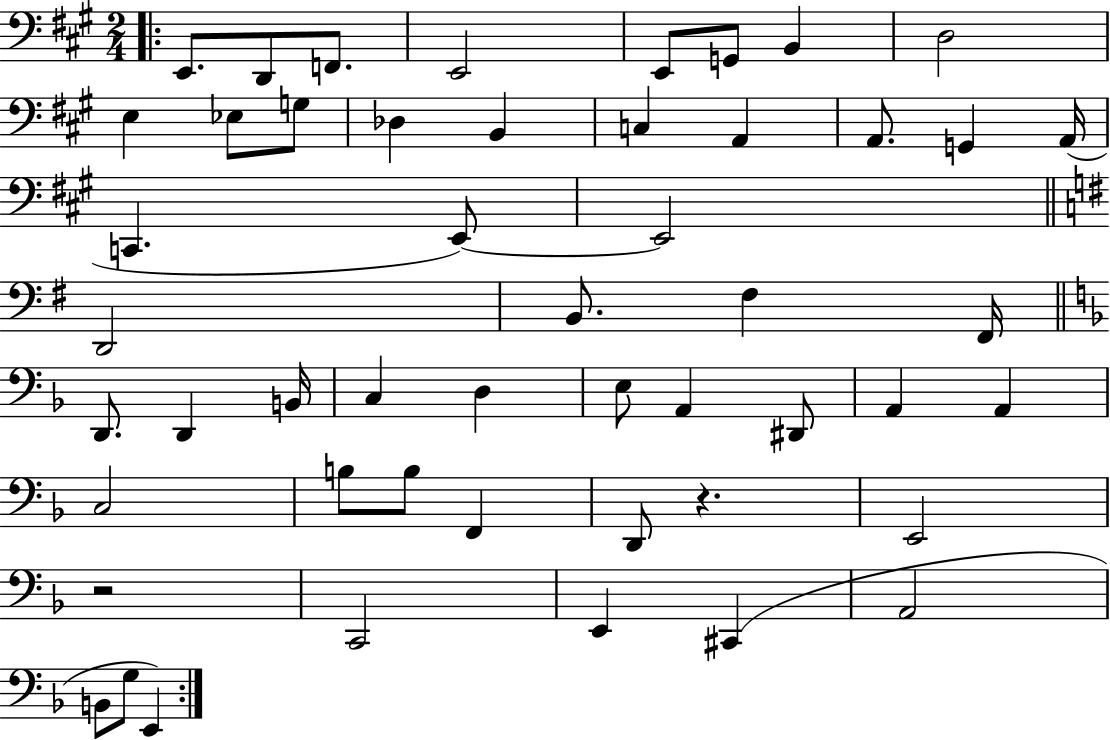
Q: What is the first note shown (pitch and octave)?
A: E2